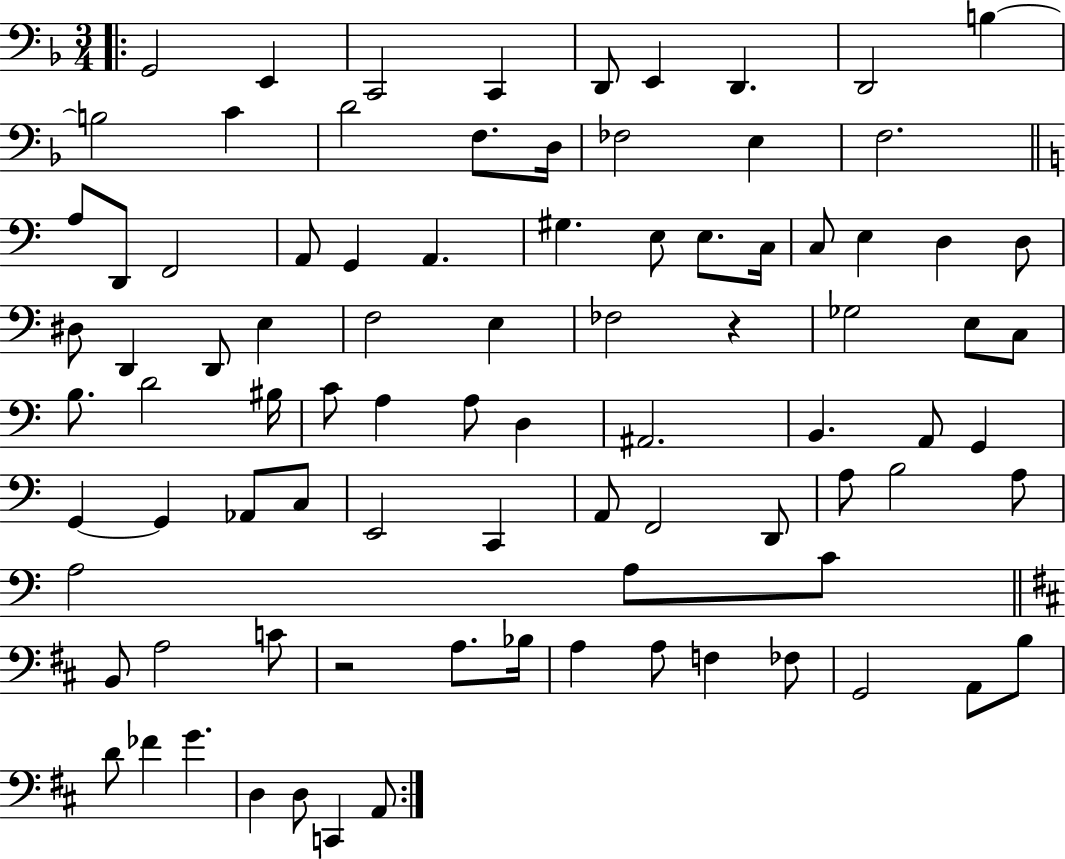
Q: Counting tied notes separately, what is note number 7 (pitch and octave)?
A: D2